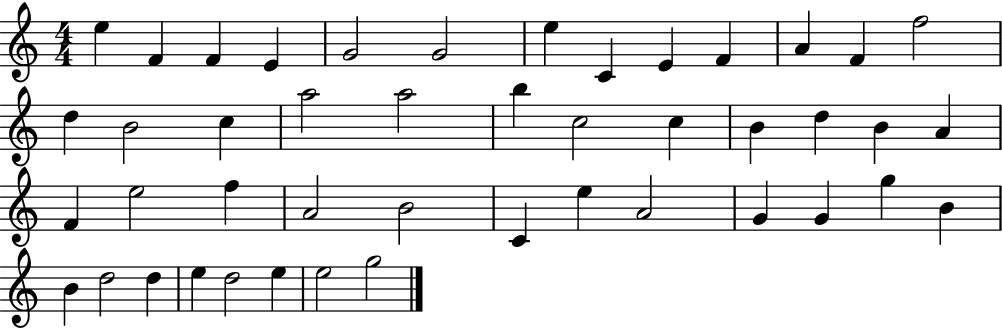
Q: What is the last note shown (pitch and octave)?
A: G5